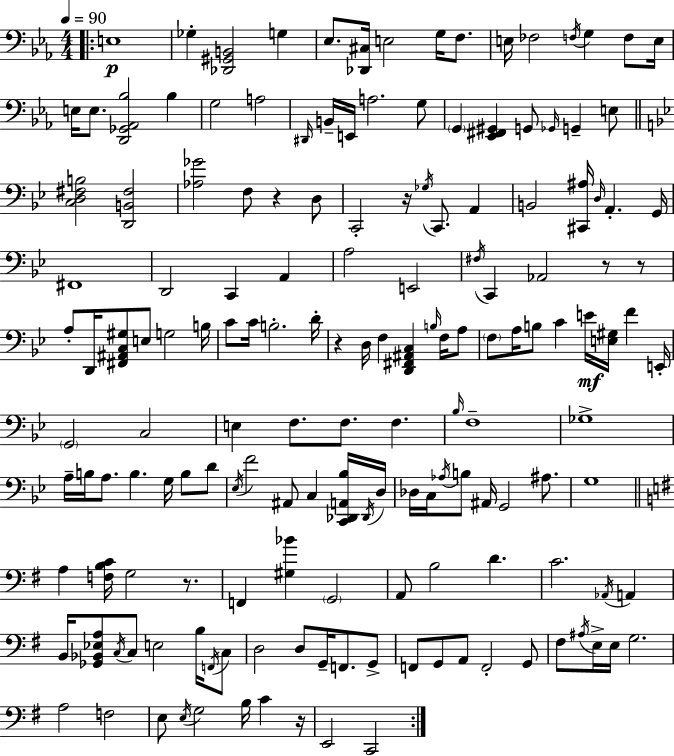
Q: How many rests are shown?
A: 7